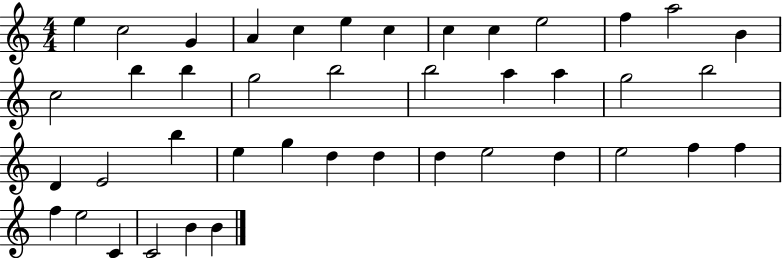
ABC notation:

X:1
T:
M:4/4
L:1/8
K:C
e2 c4 G2 | A2 c2 e2 c2 | c2 c2 e4 | f2 a4 B2 |
c4 b2 b2 | g4 b4 | b4 a2 a2 | g4 b4 |
D2 E4 b2 | e2 g2 d2 d2 | d2 e4 d2 | e4 f2 f2 |
f2 e4 C2 | C4 B2 B2 |]